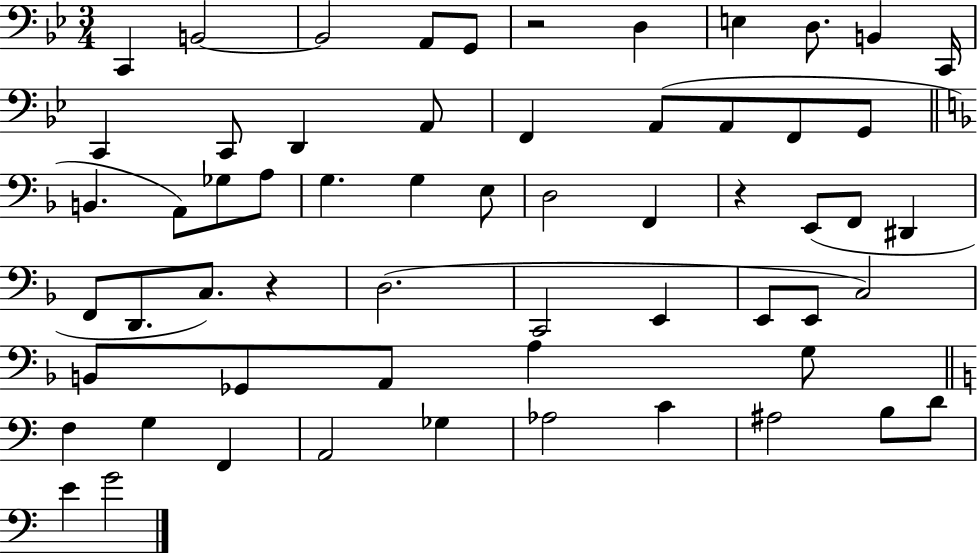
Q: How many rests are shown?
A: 3